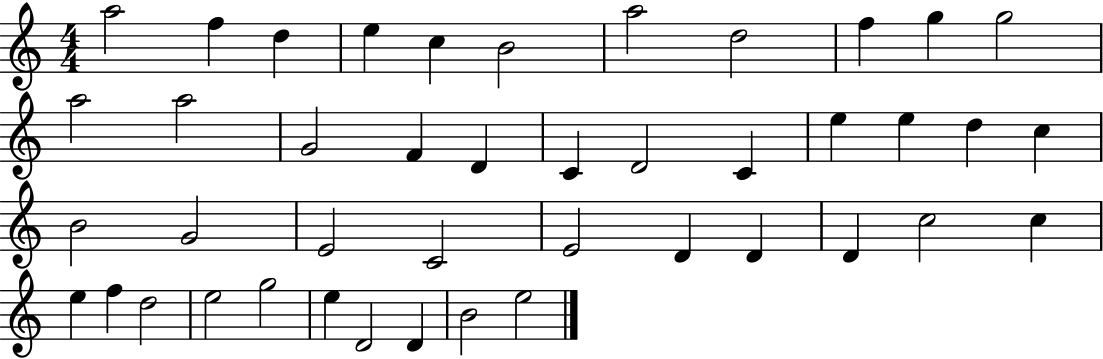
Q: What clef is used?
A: treble